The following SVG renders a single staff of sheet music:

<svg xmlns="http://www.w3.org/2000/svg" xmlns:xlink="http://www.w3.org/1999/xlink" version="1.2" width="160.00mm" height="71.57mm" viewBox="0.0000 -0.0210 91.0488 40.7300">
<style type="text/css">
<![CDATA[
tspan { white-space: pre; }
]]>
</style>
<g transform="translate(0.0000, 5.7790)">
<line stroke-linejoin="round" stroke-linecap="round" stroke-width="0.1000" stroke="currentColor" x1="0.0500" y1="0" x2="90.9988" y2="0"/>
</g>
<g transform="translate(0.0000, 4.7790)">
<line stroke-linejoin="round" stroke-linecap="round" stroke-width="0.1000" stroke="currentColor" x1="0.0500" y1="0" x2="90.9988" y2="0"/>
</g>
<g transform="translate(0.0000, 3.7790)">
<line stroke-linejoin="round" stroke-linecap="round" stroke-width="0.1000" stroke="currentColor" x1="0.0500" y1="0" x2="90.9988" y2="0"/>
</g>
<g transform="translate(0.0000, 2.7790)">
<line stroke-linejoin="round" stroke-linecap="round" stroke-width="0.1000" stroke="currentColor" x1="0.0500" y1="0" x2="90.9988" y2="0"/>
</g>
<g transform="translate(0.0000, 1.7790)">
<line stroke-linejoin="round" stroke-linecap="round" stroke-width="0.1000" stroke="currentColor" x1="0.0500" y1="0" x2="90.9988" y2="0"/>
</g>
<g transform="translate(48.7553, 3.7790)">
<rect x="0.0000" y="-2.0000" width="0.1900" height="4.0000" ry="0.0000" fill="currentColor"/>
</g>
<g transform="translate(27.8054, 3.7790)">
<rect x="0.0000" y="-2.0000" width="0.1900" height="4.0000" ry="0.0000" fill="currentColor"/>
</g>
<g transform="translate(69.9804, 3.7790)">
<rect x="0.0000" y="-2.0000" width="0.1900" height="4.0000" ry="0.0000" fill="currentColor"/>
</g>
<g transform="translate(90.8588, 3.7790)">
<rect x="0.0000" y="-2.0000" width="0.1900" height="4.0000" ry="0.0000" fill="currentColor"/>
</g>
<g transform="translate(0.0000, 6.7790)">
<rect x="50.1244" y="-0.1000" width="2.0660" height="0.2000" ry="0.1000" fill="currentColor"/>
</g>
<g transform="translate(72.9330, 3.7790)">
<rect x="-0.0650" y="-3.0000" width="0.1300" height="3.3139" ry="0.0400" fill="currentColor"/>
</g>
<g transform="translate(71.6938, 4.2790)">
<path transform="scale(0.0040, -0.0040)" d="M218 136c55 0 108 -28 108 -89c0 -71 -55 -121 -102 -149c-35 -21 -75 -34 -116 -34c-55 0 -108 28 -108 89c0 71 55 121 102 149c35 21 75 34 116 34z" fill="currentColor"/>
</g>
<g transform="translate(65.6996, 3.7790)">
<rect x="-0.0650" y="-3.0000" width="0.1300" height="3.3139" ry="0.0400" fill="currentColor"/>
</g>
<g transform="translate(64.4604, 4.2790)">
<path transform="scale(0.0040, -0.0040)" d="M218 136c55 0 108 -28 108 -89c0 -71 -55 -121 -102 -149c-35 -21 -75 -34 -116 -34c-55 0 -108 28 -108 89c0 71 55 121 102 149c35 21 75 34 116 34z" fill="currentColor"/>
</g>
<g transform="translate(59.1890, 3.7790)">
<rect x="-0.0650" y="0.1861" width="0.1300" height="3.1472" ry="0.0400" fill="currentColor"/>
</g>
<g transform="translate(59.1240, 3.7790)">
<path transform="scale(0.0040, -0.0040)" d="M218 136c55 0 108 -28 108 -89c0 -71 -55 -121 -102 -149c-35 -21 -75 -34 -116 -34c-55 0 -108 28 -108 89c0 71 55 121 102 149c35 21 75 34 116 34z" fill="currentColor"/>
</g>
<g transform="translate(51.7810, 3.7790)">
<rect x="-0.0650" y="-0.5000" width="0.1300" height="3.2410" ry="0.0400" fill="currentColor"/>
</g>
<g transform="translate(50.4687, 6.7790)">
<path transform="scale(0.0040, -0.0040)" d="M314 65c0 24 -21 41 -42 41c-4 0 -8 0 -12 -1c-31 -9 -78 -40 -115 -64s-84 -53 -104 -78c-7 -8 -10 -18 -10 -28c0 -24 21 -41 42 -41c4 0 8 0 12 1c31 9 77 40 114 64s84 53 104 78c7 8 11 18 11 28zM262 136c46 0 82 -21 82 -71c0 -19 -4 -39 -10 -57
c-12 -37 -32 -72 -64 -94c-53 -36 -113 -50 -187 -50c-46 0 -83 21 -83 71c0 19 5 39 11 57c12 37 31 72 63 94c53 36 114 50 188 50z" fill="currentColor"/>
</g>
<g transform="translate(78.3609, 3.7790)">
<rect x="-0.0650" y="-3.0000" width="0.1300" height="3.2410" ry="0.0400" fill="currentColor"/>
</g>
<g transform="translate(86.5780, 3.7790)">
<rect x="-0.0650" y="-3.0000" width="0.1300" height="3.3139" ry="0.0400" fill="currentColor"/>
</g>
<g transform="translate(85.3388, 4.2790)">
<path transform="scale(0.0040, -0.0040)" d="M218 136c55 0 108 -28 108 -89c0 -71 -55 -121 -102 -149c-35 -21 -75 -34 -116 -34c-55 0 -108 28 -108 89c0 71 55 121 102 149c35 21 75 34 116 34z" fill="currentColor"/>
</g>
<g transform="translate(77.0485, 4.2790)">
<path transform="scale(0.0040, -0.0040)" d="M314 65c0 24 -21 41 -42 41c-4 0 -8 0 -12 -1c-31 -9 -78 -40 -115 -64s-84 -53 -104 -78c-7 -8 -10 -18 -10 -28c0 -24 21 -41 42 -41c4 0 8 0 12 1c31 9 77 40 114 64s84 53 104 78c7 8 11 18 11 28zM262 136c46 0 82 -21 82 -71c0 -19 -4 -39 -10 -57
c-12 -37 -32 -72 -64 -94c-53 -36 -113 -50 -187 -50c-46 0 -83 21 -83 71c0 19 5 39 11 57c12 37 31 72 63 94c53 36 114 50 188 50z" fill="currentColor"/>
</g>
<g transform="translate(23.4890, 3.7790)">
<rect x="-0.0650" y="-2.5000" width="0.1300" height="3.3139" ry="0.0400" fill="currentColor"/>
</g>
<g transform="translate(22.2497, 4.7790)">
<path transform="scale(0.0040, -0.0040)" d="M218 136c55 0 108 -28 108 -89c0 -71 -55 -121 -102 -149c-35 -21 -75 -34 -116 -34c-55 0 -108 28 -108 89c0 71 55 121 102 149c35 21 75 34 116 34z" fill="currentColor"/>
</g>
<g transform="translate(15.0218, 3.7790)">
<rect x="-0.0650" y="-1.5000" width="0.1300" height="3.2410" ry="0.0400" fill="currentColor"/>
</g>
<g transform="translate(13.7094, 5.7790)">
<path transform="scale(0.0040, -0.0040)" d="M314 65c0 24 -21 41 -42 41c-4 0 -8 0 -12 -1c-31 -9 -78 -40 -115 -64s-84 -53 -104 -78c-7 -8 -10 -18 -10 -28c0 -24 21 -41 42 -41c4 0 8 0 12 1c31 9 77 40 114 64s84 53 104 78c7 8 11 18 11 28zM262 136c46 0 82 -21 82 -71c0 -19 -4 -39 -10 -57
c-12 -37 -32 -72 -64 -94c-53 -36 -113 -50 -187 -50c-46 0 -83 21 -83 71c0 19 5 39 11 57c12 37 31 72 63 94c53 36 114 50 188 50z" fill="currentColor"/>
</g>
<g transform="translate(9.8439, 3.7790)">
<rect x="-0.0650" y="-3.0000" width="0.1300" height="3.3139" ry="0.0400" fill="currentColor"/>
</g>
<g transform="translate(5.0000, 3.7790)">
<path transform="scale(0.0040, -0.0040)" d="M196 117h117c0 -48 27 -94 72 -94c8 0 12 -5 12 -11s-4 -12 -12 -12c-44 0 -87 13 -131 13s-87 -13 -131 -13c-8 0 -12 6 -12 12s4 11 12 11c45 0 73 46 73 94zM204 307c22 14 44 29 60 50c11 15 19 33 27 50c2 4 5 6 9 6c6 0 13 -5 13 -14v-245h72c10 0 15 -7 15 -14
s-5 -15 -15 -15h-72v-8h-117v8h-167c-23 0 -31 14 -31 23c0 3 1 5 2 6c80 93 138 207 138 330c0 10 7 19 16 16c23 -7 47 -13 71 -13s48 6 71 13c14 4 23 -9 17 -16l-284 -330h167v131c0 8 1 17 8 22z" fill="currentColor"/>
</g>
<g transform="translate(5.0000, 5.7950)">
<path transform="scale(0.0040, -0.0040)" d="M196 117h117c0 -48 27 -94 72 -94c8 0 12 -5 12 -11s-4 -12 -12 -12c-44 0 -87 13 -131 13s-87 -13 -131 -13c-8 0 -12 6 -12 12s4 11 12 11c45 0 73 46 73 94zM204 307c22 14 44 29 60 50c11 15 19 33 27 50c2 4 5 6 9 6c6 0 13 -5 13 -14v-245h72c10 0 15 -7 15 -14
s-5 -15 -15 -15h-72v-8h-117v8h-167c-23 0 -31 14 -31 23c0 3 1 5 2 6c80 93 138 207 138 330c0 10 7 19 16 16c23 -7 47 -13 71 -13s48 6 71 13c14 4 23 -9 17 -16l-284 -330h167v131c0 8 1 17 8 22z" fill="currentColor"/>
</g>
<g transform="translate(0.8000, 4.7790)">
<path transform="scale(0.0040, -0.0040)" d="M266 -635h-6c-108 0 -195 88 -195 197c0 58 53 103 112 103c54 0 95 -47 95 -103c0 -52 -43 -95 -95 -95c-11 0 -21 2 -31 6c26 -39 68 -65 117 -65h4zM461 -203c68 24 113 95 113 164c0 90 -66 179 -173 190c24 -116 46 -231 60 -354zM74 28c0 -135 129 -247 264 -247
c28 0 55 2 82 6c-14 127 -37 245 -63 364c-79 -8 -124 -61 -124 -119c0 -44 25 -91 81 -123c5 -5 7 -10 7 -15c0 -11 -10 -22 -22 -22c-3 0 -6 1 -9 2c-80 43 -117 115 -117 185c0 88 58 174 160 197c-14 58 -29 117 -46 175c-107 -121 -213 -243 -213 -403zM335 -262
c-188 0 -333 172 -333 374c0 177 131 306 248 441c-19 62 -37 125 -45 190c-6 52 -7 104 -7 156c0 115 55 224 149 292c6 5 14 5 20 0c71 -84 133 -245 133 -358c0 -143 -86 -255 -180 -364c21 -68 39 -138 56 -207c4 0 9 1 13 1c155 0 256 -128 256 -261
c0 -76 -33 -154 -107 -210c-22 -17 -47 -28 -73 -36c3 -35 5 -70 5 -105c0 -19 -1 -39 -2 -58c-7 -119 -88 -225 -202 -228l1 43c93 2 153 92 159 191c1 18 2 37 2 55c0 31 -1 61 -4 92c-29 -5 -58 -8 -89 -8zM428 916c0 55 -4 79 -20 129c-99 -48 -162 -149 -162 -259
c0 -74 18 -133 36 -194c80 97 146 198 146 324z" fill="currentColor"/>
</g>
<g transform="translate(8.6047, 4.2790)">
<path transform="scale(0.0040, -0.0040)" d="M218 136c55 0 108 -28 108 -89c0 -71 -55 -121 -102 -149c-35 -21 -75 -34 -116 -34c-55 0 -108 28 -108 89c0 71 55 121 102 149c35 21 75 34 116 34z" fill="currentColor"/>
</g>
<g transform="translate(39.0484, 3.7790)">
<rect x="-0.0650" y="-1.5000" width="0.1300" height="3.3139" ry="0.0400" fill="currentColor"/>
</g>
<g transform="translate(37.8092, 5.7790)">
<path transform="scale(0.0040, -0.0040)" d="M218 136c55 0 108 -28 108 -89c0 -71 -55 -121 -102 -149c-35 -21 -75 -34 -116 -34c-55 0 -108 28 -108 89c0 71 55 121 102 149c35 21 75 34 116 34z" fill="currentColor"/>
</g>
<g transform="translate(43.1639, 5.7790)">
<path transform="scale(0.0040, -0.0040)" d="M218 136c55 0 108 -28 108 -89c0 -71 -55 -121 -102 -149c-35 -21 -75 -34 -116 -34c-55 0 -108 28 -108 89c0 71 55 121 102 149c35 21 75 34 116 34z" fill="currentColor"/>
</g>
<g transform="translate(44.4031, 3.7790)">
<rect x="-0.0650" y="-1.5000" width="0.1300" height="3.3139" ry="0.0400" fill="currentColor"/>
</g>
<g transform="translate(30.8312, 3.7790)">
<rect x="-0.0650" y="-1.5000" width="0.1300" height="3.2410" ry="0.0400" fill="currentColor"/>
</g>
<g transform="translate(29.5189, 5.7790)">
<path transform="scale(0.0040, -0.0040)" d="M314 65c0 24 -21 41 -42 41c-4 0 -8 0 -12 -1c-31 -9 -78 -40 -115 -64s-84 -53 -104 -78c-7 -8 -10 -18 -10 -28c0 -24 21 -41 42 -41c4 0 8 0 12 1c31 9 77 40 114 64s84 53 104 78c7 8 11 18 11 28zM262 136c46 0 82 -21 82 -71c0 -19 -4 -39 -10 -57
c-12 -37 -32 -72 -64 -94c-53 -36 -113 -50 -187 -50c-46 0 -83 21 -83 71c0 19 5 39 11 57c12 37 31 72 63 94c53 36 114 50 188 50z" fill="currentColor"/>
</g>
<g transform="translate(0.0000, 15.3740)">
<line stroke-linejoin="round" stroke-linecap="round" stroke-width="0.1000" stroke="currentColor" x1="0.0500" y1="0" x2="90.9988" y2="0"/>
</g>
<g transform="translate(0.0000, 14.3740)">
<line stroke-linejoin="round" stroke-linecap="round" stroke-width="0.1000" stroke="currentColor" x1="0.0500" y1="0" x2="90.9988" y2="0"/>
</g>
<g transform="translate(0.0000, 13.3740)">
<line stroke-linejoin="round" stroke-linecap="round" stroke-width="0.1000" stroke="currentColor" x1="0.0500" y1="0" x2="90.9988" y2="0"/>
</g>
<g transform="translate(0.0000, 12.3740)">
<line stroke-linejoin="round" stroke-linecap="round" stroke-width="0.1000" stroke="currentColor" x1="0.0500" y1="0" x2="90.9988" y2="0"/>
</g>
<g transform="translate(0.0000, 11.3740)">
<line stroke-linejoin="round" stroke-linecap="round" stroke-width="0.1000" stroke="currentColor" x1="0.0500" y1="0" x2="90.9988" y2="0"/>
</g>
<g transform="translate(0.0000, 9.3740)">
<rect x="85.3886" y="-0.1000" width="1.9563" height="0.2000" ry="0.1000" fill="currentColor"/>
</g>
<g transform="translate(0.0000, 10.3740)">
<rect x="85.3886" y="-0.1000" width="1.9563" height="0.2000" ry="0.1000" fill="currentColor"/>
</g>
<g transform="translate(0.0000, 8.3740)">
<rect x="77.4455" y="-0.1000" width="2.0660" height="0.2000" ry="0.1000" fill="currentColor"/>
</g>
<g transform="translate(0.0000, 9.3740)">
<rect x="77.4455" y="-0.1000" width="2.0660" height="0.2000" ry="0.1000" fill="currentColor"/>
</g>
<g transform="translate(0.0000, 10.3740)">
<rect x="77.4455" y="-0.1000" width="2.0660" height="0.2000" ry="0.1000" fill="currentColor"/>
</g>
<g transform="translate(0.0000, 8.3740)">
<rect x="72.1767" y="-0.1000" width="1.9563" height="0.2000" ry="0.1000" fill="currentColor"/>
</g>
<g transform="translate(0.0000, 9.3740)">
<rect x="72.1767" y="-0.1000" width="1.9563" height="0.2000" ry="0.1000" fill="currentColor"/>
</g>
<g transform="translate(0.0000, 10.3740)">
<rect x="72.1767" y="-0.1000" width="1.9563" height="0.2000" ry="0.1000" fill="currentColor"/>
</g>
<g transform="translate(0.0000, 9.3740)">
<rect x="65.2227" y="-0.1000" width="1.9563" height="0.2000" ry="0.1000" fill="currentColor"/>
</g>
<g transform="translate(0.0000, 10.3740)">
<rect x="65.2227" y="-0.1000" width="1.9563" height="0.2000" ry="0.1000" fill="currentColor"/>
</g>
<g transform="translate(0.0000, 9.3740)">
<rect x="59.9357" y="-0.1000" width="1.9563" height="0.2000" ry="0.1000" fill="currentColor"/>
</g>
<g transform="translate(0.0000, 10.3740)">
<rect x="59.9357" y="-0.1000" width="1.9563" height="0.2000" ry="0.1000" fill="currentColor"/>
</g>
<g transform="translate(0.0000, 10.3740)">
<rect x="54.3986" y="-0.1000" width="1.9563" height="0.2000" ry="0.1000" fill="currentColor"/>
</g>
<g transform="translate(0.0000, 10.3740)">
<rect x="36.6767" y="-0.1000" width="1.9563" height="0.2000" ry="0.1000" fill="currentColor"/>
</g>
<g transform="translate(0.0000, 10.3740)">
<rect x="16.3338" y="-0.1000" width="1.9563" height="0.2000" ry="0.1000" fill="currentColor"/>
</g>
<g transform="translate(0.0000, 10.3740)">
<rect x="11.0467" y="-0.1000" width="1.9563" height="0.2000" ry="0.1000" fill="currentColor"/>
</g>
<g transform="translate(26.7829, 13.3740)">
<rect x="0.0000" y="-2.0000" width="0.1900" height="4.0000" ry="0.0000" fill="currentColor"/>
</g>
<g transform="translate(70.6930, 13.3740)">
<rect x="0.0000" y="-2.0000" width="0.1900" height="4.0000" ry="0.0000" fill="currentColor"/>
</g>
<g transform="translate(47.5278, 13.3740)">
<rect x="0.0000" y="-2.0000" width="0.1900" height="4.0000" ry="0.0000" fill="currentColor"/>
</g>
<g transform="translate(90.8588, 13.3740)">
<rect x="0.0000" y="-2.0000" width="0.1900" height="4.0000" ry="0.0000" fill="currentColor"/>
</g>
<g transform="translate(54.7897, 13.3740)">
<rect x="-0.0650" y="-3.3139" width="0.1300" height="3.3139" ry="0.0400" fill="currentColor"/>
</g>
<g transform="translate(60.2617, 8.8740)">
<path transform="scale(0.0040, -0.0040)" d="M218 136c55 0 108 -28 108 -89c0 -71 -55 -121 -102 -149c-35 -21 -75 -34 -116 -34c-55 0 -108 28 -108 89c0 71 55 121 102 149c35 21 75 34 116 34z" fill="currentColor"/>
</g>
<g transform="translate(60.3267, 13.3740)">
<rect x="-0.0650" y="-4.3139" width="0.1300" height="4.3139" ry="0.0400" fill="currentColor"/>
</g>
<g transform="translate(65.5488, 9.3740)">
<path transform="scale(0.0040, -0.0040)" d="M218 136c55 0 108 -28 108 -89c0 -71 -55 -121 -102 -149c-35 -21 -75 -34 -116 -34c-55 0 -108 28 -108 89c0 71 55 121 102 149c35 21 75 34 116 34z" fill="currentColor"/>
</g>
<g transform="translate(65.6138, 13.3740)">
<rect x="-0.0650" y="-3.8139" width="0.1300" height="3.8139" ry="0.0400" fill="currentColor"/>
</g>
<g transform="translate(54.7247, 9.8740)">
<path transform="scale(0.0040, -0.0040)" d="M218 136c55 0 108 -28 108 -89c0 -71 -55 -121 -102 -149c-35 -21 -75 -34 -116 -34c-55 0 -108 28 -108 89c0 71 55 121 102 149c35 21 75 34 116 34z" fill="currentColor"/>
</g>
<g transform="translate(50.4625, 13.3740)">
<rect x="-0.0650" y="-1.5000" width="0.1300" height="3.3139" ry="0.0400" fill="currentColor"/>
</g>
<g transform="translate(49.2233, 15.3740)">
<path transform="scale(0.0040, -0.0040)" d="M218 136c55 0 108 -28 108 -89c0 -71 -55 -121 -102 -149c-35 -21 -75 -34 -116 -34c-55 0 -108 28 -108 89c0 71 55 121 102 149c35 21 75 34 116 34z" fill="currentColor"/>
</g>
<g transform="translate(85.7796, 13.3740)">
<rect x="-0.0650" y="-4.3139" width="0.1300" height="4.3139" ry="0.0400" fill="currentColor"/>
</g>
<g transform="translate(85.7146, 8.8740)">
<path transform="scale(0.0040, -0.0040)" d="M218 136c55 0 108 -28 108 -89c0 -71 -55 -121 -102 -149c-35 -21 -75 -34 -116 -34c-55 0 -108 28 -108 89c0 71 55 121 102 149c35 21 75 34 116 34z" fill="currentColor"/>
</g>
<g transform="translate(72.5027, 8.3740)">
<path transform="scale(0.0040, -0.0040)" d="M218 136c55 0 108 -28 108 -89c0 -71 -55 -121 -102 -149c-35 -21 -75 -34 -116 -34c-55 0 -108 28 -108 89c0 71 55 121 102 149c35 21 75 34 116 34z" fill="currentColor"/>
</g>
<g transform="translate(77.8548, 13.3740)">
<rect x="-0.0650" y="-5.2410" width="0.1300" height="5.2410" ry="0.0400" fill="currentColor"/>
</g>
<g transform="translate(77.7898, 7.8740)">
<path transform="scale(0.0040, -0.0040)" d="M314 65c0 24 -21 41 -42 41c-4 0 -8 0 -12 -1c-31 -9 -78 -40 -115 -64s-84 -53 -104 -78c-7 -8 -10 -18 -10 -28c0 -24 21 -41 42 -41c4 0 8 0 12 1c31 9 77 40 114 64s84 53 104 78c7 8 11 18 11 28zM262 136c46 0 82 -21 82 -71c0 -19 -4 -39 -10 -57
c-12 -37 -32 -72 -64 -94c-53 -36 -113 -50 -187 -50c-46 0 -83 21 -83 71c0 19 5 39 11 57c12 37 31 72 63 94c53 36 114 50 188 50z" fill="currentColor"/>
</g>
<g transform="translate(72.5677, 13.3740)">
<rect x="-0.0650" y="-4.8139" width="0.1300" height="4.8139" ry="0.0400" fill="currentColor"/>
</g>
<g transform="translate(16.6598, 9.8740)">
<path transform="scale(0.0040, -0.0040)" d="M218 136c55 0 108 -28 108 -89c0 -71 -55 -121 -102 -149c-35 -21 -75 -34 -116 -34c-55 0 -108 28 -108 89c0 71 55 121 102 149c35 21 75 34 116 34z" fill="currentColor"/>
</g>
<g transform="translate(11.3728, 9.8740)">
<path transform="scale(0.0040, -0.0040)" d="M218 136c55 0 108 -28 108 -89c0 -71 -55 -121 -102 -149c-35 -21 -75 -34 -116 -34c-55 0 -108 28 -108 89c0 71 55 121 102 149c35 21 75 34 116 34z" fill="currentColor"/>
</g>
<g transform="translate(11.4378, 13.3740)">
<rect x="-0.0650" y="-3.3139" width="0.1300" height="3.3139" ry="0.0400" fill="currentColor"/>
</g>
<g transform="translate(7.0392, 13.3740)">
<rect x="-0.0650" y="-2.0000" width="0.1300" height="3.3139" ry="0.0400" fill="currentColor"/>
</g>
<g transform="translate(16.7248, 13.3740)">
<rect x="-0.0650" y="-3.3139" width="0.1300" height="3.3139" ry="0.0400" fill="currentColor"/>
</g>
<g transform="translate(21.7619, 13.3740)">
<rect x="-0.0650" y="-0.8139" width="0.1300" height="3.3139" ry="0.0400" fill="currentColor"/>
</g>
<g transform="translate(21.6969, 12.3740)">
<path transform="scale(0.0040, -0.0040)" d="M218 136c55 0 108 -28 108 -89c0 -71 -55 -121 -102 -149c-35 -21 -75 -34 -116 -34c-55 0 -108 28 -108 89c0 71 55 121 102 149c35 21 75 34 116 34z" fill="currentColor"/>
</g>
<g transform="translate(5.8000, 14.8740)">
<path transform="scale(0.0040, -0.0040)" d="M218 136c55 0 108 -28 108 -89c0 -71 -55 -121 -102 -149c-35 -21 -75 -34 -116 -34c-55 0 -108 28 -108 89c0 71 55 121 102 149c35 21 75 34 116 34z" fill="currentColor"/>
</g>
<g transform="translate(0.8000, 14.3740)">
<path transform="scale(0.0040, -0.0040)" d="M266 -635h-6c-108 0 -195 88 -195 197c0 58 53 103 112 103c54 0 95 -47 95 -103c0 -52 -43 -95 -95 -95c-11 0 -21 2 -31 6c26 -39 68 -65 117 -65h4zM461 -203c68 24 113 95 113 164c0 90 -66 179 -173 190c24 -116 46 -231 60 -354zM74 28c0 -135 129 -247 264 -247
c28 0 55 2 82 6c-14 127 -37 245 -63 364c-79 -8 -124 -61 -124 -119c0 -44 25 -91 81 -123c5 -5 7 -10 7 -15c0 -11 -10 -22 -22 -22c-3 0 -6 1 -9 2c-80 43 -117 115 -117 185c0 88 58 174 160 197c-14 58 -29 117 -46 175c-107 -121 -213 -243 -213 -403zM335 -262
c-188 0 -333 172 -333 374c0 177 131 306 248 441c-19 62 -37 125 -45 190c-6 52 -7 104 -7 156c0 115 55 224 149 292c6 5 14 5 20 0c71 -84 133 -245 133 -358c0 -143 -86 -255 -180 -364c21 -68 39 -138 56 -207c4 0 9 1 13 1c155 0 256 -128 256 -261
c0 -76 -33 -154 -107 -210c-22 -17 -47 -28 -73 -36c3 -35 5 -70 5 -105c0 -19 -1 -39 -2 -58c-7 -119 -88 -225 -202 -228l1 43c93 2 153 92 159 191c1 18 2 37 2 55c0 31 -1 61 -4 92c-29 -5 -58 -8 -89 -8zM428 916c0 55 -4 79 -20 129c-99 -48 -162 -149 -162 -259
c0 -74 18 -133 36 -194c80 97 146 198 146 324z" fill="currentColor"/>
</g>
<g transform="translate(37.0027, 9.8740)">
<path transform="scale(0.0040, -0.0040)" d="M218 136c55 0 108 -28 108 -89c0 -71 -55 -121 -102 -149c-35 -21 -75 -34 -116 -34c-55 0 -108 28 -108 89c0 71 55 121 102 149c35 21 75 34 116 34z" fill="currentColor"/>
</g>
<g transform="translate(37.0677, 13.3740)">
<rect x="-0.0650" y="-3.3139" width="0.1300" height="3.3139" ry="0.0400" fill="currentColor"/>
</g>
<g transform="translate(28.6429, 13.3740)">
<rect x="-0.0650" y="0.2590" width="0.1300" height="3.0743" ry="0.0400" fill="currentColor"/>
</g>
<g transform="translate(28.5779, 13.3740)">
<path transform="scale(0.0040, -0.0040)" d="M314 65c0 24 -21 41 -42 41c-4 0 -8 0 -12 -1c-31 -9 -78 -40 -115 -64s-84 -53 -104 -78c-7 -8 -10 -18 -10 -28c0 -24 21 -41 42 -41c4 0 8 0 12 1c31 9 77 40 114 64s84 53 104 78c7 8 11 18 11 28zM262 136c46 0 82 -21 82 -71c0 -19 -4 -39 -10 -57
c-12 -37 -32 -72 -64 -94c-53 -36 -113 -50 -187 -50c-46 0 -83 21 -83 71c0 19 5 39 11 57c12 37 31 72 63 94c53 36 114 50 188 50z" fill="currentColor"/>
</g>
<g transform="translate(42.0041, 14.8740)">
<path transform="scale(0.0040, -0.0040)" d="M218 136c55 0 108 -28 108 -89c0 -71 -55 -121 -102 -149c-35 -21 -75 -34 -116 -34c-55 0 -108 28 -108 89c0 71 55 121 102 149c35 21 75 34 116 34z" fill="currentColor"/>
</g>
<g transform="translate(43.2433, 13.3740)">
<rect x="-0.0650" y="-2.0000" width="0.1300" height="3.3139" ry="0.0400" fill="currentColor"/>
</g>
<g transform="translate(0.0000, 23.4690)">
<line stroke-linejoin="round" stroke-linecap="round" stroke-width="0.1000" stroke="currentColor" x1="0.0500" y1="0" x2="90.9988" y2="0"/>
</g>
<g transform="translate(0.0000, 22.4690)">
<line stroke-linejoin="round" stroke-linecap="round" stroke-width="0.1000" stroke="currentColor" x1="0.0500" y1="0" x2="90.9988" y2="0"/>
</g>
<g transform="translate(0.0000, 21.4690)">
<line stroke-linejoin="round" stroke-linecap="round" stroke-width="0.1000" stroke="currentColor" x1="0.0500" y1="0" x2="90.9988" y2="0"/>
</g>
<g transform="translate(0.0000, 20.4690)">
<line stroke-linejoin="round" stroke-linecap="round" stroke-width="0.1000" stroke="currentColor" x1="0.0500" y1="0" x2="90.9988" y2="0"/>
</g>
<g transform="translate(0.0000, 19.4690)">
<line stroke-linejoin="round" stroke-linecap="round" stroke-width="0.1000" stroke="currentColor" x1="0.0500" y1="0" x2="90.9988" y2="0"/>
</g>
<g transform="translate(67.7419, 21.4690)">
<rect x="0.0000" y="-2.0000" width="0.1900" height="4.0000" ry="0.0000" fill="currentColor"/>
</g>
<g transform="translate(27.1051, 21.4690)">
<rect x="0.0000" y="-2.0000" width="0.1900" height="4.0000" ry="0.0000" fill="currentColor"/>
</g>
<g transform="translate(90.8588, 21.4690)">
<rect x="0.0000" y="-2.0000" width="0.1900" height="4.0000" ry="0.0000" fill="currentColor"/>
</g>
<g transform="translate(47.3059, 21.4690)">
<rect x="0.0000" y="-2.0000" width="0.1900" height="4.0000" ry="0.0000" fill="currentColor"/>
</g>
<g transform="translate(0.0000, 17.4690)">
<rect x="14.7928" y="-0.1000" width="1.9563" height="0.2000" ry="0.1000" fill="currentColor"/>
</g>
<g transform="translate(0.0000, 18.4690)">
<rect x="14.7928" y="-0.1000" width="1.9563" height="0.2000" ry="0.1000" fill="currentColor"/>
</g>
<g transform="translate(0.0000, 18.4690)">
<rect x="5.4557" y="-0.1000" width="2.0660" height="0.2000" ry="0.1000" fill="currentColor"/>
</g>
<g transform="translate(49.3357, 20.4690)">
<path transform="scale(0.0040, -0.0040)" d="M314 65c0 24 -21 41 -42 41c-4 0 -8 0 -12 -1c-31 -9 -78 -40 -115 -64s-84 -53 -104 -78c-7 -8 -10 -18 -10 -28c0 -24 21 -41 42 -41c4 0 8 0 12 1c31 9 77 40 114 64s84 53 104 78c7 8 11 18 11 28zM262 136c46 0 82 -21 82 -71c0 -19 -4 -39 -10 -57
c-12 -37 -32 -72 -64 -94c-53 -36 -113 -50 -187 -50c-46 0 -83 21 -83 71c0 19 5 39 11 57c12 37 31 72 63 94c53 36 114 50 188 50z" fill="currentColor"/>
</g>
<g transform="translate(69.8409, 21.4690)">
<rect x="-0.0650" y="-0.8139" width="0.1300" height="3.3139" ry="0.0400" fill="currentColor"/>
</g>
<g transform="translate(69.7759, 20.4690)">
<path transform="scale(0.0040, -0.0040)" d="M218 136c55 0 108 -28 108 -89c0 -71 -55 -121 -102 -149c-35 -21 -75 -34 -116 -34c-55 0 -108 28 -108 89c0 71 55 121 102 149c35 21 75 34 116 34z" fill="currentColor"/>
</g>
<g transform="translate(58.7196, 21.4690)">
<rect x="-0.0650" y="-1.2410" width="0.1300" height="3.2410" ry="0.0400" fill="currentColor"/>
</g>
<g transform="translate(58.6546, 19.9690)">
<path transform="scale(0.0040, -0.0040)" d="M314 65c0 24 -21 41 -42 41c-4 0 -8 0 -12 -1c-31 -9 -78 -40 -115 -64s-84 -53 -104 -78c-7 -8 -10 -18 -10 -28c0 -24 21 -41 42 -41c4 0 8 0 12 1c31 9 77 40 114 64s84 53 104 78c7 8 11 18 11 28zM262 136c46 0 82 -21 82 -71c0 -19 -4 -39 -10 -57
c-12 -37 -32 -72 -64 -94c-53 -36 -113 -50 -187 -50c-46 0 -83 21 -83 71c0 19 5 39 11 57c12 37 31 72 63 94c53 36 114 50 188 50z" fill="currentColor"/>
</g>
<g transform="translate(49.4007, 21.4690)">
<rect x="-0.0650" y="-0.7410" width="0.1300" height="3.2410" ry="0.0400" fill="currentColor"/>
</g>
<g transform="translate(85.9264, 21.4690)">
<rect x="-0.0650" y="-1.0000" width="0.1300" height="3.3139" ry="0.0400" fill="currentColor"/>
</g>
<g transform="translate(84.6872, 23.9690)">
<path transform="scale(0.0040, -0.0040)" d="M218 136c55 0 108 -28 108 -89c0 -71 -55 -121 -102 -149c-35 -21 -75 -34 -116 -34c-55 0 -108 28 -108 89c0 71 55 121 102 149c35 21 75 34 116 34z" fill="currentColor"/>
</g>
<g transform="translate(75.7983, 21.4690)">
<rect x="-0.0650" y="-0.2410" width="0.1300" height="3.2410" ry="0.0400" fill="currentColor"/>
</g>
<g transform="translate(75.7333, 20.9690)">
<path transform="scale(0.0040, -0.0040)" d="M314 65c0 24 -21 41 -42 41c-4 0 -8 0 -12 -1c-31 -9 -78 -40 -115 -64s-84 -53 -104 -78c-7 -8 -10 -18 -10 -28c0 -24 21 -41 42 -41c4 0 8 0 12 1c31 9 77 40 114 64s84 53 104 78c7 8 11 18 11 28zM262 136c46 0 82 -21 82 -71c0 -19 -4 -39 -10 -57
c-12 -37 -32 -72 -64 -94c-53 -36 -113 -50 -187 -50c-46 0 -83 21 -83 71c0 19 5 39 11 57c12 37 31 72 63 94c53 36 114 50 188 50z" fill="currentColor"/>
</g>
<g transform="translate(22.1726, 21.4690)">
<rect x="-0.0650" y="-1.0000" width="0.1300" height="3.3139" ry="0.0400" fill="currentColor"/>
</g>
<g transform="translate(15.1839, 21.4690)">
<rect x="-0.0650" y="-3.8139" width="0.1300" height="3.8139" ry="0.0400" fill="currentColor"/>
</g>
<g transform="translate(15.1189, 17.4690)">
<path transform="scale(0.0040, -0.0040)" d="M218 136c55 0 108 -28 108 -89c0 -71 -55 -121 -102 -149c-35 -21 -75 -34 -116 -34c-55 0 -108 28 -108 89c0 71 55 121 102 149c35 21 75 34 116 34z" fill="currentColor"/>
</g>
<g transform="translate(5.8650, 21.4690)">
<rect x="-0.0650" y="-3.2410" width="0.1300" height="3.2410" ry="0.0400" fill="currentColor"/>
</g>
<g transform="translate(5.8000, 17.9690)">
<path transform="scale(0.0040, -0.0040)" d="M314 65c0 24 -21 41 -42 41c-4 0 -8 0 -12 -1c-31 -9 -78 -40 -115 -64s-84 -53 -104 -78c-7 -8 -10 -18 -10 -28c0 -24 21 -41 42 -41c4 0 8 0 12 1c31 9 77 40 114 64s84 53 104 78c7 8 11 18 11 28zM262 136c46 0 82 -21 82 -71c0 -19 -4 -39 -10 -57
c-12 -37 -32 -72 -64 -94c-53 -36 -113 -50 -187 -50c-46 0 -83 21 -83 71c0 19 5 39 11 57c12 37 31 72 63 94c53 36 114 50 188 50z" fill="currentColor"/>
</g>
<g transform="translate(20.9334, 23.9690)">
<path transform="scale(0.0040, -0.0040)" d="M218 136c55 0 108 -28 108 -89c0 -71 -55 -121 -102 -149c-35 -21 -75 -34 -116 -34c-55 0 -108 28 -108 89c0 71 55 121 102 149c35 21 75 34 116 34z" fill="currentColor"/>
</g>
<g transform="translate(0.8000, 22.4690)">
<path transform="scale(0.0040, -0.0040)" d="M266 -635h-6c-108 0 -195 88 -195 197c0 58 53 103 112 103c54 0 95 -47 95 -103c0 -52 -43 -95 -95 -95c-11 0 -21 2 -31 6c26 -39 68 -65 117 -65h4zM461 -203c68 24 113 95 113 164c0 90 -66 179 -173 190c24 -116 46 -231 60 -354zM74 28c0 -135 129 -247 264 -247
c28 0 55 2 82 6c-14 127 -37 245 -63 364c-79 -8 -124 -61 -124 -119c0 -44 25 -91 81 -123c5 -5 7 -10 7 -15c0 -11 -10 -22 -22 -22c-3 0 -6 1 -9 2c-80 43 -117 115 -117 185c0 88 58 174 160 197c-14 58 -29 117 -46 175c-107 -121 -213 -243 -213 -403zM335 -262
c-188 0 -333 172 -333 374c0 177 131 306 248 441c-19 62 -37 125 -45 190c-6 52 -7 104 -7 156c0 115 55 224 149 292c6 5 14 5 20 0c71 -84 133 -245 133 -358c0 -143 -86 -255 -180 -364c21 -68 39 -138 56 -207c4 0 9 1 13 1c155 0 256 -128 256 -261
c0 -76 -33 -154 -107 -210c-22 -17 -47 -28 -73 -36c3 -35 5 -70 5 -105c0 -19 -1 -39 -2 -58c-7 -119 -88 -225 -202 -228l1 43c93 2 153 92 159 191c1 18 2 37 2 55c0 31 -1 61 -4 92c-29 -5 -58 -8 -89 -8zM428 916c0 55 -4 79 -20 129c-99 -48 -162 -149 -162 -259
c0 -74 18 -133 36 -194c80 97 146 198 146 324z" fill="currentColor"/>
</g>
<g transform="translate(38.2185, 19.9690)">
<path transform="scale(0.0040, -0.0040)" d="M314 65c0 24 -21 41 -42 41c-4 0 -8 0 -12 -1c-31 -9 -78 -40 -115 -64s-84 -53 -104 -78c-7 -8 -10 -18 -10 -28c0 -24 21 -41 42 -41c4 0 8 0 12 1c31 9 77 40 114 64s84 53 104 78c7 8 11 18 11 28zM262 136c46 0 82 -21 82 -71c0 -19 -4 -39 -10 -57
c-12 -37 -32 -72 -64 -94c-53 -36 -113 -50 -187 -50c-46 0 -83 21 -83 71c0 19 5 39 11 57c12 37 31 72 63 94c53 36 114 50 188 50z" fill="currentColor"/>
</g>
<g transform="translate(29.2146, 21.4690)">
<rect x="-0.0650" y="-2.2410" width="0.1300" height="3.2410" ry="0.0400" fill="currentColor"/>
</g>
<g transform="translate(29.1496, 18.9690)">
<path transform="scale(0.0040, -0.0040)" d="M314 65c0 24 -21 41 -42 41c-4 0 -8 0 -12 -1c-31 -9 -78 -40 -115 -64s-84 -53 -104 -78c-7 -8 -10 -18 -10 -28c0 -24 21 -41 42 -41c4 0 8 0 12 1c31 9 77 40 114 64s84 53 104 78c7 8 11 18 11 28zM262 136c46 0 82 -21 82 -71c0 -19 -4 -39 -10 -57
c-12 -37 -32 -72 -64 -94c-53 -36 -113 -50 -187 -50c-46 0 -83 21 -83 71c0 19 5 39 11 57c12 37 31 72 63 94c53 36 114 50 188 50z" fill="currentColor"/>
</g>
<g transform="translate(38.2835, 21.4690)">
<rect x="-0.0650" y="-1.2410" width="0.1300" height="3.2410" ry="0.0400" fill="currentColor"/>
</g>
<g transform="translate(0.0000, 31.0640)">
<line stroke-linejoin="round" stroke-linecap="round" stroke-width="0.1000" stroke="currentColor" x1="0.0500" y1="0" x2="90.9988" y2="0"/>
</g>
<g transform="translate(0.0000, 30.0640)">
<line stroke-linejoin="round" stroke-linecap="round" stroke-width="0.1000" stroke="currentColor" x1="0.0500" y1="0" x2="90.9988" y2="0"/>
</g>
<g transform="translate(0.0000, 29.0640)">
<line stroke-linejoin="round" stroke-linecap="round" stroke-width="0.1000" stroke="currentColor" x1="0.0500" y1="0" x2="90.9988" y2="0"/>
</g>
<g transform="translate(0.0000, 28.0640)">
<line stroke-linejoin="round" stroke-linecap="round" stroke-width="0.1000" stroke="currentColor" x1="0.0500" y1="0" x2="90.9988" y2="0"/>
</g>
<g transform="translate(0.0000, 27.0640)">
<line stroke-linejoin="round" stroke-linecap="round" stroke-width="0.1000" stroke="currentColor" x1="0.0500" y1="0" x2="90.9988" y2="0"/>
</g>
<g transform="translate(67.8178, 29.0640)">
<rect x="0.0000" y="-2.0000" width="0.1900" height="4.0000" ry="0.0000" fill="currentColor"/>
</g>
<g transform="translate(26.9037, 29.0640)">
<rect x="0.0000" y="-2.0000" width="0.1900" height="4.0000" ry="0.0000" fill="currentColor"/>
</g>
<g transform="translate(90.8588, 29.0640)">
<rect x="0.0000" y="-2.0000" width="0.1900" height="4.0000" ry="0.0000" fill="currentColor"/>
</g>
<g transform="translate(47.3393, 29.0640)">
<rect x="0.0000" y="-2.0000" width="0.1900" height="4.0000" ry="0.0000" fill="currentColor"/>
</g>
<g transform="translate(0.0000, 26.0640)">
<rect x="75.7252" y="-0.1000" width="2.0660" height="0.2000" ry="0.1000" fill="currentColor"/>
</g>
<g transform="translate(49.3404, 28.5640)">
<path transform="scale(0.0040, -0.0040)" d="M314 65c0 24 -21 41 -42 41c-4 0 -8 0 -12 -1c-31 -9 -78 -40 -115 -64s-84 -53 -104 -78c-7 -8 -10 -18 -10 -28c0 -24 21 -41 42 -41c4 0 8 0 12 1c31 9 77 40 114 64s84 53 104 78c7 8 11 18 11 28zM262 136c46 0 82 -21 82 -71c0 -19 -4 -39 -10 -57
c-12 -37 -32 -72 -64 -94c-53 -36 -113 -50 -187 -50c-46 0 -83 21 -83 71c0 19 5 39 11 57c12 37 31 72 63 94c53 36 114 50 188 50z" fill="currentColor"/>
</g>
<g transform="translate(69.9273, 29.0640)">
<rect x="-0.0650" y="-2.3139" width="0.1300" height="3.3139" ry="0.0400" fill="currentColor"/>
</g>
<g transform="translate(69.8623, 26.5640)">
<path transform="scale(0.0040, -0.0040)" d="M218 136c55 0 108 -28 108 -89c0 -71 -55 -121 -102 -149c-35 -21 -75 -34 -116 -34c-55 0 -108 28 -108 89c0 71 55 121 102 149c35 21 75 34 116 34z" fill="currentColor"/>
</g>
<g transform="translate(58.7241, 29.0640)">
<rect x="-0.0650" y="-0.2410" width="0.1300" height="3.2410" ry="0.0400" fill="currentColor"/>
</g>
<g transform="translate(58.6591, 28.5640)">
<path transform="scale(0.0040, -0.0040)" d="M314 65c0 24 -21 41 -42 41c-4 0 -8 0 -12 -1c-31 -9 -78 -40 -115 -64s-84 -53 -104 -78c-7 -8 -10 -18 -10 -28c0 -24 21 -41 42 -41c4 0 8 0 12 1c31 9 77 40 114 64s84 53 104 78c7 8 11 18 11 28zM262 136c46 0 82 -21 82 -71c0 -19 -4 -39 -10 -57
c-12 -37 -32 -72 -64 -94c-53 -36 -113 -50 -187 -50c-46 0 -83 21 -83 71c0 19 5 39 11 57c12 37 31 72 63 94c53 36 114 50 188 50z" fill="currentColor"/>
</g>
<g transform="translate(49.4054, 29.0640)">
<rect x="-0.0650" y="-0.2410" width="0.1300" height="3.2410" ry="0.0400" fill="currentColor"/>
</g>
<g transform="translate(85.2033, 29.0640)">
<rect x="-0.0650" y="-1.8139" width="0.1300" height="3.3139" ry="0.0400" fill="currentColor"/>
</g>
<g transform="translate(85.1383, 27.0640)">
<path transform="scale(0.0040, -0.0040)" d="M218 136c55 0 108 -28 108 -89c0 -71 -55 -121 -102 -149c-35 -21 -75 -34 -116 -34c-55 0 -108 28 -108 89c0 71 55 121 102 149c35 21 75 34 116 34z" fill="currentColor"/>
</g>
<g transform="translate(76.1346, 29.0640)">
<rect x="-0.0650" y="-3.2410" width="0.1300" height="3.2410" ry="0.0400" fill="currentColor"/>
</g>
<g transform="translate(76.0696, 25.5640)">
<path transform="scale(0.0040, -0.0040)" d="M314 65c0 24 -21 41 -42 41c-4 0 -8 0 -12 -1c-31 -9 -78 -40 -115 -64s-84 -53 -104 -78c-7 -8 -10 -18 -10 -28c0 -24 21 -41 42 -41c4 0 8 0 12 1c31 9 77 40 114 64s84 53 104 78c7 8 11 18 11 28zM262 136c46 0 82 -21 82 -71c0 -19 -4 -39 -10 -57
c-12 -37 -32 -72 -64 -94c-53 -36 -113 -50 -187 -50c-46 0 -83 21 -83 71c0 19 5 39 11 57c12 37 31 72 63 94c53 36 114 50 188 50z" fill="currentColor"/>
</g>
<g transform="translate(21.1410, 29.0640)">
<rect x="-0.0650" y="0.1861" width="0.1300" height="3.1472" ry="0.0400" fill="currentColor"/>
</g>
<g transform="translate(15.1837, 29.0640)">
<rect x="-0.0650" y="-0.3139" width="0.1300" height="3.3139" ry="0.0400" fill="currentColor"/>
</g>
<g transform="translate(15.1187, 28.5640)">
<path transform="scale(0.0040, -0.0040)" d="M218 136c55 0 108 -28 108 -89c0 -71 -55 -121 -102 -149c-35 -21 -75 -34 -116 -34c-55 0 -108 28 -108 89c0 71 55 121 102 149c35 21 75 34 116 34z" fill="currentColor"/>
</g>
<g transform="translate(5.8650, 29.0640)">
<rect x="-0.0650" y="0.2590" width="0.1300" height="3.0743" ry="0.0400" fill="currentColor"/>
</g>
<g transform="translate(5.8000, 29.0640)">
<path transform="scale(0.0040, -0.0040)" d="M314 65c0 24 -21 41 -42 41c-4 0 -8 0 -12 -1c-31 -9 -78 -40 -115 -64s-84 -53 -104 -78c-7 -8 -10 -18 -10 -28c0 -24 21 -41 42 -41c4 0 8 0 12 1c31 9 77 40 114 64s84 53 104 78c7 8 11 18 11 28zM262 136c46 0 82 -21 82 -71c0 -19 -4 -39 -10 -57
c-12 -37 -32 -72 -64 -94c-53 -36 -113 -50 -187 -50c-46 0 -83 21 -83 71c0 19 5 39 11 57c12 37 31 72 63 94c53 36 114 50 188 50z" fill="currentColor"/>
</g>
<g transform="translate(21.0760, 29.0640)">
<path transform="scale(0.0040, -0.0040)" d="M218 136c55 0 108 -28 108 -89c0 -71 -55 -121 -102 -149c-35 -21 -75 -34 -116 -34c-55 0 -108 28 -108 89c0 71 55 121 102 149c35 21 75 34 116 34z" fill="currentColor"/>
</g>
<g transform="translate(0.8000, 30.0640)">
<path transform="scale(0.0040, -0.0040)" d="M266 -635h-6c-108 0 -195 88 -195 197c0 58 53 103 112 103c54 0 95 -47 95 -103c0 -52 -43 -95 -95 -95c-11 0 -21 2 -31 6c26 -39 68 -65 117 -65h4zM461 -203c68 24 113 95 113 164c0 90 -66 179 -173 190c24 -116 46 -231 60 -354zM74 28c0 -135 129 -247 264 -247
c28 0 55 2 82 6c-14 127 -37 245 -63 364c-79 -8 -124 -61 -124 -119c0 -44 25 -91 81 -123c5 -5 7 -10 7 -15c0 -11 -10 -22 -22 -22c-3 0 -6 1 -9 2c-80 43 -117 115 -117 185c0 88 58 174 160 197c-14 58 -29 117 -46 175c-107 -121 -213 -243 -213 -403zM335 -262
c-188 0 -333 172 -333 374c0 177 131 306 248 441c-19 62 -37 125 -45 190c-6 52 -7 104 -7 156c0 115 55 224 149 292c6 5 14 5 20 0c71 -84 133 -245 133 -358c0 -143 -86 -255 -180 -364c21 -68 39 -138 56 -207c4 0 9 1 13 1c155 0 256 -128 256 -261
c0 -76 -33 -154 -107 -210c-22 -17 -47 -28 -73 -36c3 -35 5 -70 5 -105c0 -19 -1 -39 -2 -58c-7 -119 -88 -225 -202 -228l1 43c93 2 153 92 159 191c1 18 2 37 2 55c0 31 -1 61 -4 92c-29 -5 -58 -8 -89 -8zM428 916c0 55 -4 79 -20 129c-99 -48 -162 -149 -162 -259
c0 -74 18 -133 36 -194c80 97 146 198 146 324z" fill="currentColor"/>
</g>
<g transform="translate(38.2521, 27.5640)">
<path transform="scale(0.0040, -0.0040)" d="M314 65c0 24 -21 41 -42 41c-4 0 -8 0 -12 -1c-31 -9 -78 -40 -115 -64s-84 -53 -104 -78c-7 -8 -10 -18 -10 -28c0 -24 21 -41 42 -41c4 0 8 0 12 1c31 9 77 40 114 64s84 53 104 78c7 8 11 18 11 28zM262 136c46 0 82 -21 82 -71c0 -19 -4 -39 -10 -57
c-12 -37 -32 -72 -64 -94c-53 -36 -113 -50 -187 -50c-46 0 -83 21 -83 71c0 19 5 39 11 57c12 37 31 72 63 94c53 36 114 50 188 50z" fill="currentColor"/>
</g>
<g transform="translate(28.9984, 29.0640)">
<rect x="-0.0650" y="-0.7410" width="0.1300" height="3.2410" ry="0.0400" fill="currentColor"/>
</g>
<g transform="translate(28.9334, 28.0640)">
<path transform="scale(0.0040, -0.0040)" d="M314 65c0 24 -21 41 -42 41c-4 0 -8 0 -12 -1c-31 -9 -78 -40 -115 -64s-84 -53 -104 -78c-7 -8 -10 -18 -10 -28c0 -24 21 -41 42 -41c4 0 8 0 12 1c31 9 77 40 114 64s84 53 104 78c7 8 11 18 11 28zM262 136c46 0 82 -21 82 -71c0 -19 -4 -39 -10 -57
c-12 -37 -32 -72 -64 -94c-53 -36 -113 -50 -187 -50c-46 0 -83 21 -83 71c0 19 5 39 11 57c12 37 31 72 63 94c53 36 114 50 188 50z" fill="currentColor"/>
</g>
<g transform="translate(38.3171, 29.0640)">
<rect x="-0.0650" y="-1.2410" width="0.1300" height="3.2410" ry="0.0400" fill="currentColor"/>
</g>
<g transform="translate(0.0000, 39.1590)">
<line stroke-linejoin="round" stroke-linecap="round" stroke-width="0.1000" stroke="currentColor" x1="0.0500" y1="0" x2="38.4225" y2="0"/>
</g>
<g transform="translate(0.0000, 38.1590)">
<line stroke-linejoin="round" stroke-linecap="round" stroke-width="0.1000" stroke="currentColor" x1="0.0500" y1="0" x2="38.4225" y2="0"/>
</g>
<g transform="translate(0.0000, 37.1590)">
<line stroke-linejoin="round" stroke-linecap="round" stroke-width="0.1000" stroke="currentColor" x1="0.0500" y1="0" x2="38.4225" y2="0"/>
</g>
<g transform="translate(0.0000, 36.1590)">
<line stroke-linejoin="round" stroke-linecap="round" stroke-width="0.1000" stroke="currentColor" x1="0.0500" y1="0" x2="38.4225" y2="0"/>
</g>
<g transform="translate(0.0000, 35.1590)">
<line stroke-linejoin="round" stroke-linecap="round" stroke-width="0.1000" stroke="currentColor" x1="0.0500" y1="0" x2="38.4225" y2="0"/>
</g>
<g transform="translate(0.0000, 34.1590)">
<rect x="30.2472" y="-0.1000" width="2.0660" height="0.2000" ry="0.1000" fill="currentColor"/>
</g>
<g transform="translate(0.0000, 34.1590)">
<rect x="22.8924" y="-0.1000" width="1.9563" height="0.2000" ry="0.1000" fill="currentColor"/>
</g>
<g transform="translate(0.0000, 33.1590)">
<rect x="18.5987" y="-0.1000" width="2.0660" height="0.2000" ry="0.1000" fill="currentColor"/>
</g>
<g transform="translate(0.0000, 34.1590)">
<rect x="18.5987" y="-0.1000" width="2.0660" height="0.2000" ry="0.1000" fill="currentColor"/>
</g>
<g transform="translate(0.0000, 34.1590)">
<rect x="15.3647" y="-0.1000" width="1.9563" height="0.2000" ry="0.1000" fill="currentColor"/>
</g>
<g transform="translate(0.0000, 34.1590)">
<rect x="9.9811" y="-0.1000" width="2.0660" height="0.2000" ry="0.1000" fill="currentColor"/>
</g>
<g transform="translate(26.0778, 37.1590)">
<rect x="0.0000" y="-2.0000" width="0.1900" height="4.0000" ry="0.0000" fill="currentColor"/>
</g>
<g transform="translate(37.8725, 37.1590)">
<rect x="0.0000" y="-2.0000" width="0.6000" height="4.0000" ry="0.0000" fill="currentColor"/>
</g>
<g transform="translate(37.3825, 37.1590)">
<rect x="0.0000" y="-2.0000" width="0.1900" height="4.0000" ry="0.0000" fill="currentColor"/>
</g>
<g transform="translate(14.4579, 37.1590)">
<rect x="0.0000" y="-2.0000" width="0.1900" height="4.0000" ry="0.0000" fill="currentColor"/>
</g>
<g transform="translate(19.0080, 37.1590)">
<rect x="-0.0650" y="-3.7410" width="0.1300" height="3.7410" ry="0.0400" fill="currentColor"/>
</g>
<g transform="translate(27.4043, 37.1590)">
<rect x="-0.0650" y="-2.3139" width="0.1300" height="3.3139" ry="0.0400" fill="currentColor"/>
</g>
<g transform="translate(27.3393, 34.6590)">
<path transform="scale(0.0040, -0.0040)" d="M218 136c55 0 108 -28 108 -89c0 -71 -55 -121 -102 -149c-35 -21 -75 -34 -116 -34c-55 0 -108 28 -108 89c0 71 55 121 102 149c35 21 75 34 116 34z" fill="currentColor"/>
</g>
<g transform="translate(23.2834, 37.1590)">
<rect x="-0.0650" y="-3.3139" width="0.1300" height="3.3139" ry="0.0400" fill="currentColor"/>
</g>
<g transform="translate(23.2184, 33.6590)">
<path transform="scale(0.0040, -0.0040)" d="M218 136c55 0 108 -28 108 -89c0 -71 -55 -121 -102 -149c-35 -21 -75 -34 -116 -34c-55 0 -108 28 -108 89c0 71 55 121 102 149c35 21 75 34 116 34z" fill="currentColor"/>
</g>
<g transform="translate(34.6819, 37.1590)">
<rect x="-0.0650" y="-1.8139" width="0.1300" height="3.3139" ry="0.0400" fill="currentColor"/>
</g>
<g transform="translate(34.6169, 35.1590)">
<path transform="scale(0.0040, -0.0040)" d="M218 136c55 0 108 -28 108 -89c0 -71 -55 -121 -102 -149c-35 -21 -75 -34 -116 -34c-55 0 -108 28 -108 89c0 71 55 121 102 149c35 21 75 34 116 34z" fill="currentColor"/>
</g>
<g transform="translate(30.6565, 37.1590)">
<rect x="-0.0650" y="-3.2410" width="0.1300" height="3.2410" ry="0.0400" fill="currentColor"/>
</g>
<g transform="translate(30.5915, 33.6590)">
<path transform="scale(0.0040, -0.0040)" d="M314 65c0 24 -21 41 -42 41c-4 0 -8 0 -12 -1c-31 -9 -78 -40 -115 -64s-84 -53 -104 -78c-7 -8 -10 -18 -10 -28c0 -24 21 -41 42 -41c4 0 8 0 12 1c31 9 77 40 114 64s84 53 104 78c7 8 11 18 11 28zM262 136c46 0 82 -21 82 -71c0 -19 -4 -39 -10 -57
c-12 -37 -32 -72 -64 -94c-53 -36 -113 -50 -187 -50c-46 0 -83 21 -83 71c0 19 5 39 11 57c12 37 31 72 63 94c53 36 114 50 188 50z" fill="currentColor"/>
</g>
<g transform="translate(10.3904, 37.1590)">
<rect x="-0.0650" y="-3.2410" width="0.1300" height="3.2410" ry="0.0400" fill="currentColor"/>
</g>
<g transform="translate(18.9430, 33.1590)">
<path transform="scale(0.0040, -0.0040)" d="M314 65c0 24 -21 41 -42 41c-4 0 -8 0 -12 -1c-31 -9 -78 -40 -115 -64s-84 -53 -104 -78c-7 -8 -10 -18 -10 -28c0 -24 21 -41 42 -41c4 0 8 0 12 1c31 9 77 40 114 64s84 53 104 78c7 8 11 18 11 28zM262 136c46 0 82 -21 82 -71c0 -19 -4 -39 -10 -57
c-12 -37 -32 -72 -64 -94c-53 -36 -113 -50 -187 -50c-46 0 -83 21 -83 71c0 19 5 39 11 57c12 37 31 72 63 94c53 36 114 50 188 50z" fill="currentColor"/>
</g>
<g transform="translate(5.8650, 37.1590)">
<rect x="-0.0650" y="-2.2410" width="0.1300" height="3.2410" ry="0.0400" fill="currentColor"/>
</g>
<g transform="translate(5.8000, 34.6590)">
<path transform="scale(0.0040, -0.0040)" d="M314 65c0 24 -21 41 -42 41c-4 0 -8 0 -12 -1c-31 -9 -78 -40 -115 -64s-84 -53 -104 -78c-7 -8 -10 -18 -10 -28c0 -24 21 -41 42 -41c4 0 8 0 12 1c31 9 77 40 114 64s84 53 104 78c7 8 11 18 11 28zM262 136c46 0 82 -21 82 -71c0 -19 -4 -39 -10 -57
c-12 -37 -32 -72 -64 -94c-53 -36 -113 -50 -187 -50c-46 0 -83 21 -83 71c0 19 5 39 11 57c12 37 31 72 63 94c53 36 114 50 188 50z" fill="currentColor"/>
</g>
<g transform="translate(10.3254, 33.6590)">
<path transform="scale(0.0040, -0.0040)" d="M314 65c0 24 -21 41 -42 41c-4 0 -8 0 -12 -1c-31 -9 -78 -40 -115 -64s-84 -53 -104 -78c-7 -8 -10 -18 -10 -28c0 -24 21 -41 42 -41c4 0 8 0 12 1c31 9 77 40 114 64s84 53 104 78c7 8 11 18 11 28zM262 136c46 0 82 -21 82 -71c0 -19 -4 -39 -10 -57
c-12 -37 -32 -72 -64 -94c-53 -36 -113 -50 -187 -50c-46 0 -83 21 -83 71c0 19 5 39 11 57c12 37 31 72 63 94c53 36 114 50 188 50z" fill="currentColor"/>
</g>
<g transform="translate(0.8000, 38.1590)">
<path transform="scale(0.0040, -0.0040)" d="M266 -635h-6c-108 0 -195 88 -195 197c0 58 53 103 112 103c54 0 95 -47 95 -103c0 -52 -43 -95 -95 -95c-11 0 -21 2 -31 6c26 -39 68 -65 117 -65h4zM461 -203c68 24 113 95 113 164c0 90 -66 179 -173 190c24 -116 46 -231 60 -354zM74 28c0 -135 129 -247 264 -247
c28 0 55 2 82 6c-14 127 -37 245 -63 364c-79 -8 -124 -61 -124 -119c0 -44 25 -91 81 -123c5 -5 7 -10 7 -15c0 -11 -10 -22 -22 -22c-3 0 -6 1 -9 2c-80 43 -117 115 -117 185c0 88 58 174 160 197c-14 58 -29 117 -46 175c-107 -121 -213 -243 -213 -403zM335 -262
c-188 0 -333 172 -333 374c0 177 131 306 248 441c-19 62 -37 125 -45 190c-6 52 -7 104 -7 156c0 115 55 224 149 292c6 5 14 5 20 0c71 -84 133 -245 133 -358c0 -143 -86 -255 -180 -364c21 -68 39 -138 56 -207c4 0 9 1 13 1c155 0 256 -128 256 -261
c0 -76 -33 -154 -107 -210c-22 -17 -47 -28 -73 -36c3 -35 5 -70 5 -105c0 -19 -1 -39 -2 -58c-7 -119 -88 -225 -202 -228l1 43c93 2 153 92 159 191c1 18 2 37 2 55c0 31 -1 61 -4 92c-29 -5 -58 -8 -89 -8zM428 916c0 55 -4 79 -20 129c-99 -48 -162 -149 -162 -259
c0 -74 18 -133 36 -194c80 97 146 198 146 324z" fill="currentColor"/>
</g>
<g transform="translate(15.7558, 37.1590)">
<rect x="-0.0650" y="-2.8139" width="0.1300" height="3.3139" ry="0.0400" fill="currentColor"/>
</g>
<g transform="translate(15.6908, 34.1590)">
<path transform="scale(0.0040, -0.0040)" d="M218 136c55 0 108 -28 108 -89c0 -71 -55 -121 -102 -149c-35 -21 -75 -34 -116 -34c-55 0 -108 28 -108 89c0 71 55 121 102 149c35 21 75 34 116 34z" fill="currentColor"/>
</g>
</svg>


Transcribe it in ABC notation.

X:1
T:
M:4/4
L:1/8
K:C
A2 E4 G2 | E4 E2 E2 | C4 B2 A2 | A2 A4 A2 |
F2 b2 b2 d2 | B4 b2 F2 | E2 b2 d'2 c'2 | e'2 f'4 d'2 |
b4 c'2 D2 | g4 e4 | d4 e4 | d2 c4 D2 |
B4 c2 B2 | d4 e4 | c4 c4 | g2 b4 f2 |
g4 b4 | a2 c'4 b2 | g2 b4 f2 |]